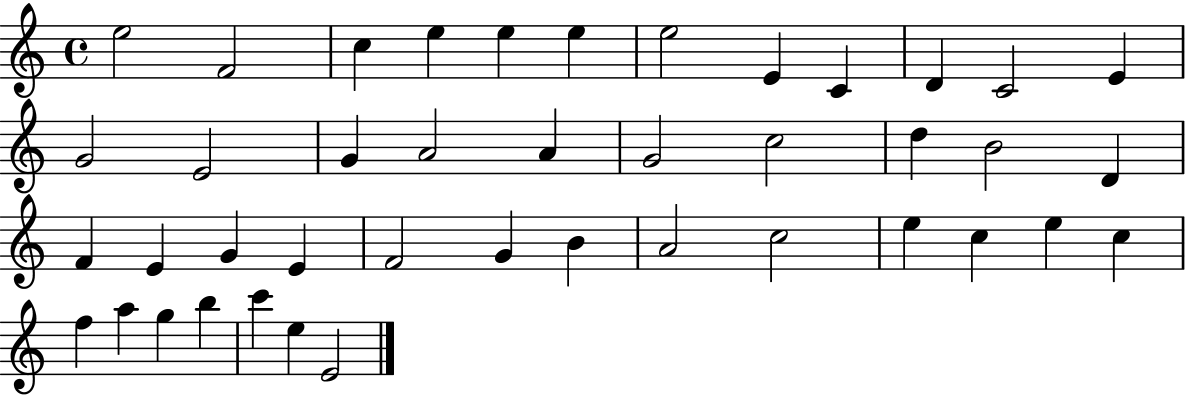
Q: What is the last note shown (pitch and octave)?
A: E4